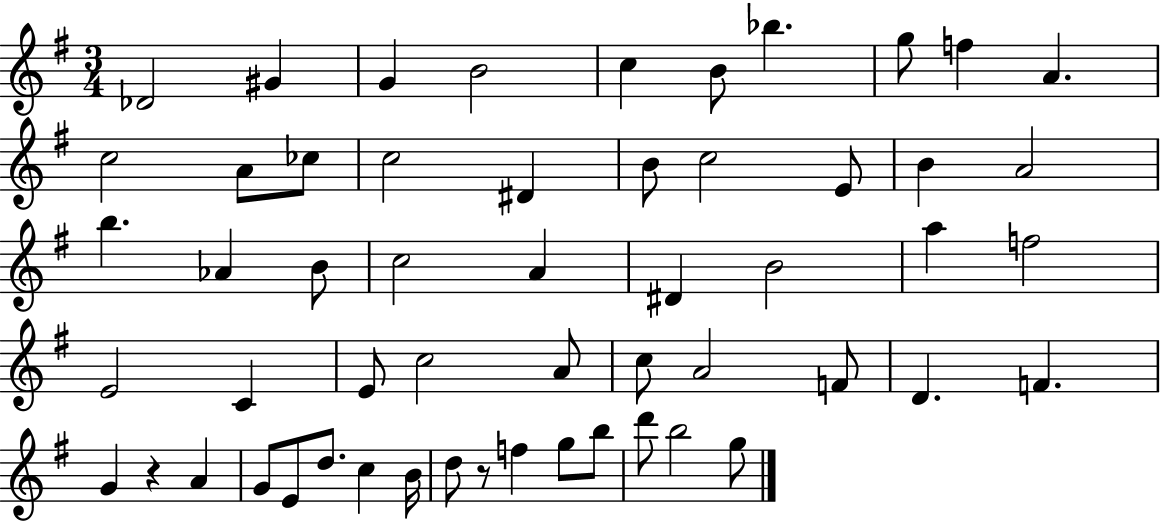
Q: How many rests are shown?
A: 2